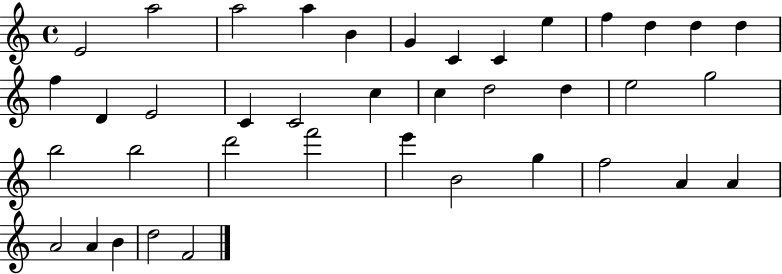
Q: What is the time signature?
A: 4/4